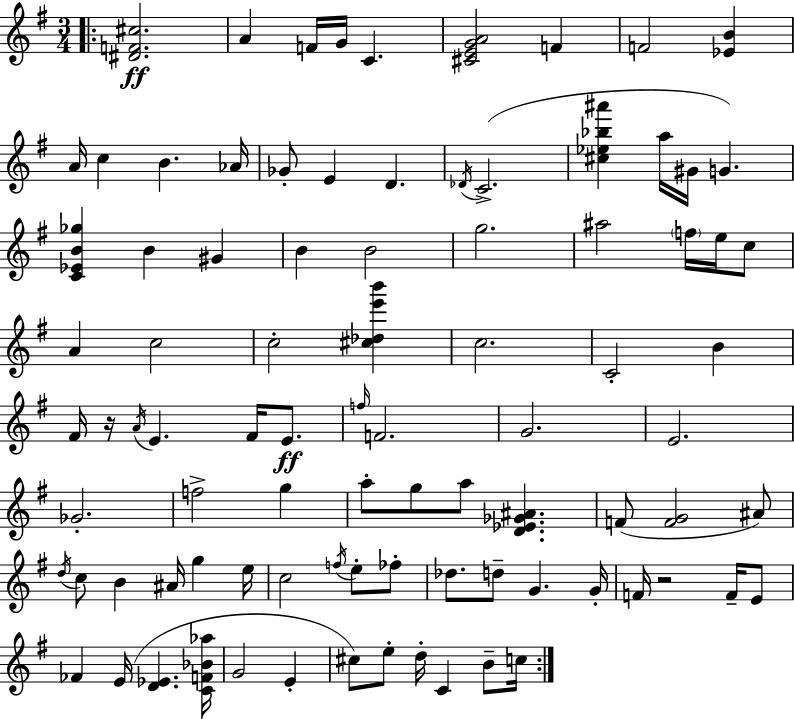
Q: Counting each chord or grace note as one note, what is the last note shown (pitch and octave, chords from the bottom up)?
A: C5